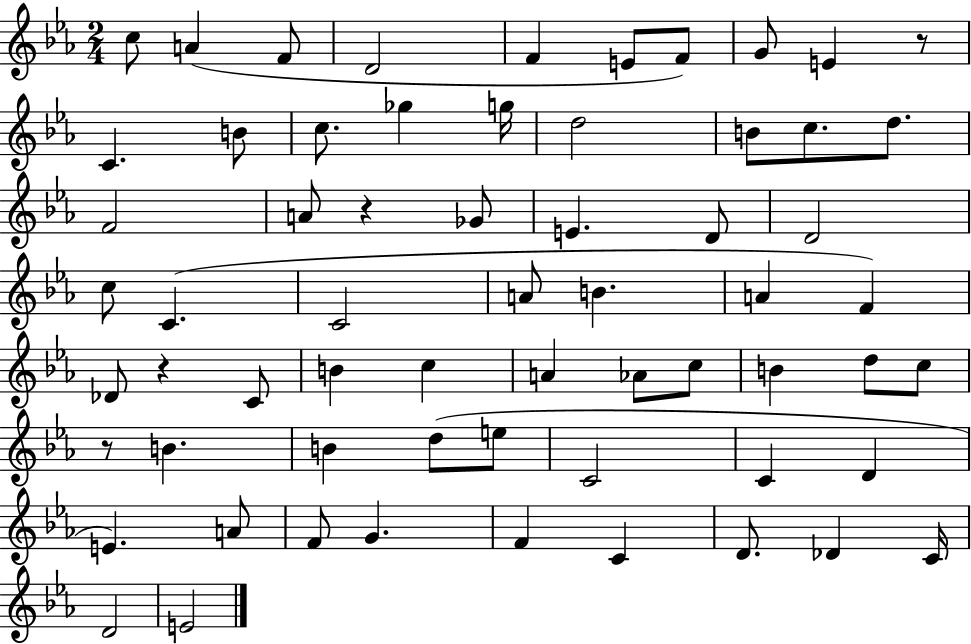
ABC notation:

X:1
T:
M:2/4
L:1/8
K:Eb
c (=A2 F | D4 | F2 =E F) | G =E2 z |
C3 =B | c3/2 _g2 =g/2 | d4 | =B c3/2 d3/2 |
F4 | =A z2 _G | =E3 D | D4 |
c (C3 | C4 | =A =B3 | =A2 F2) |
_D z2 C | =B2 c2 | =A2 _A c | =B2 d c |
z =B3 | =B2 (d =e | C4 | C2 D2 |
=E3) =A | F G3 | F2 C2 | D3/2 _D2 C/2 |
D4 | =E4 |]